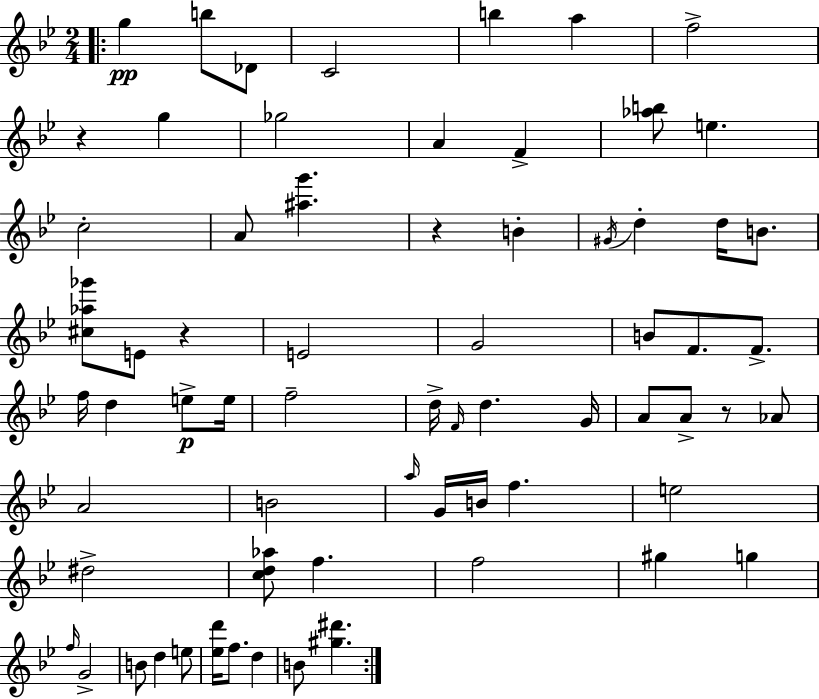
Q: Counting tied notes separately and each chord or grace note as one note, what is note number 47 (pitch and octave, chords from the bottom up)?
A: E5